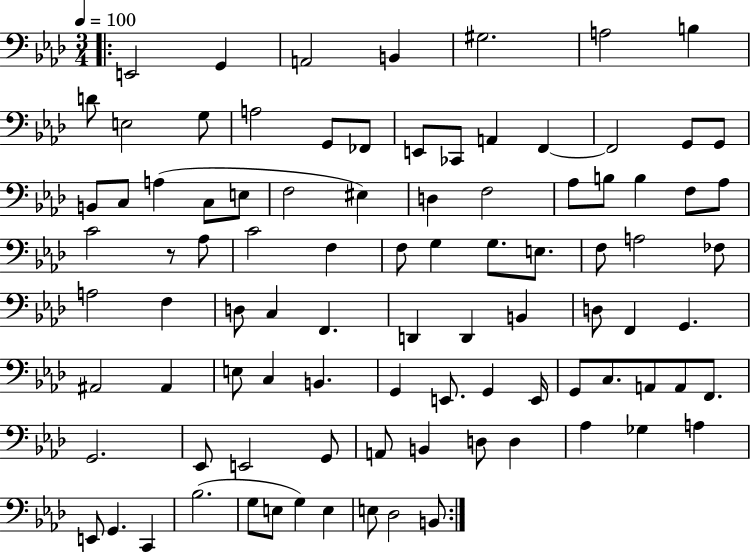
{
  \clef bass
  \numericTimeSignature
  \time 3/4
  \key aes \major
  \tempo 4 = 100
  \repeat volta 2 { \bar ".|:" e,2 g,4 | a,2 b,4 | gis2. | a2 b4 | \break d'8 e2 g8 | a2 g,8 fes,8 | e,8 ces,8 a,4 f,4~ | f,2 g,8 g,8 | \break b,8 c8 a4( c8 e8 | f2 eis4) | d4 f2 | aes8 b8 b4 f8 aes8 | \break c'2 r8 aes8 | c'2 f4 | f8 g4 g8. e8. | f8 a2 fes8 | \break a2 f4 | d8 c4 f,4. | d,4 d,4 b,4 | d8 f,4 g,4. | \break ais,2 ais,4 | e8 c4 b,4. | g,4 e,8. g,4 e,16 | g,8 c8. a,8 a,8 f,8. | \break g,2. | ees,8 e,2 g,8 | a,8 b,4 d8 d4 | aes4 ges4 a4 | \break e,8 g,4. c,4 | bes2.( | g8 e8 g4) e4 | e8 des2 b,8 | \break }
}